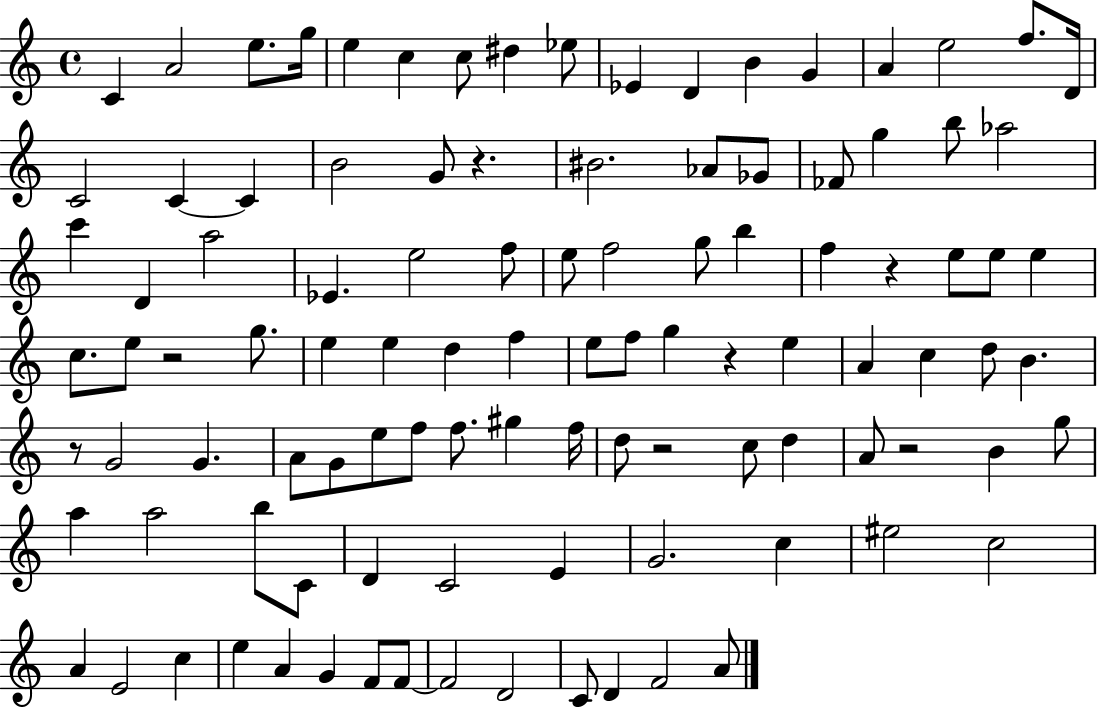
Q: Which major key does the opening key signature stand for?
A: C major